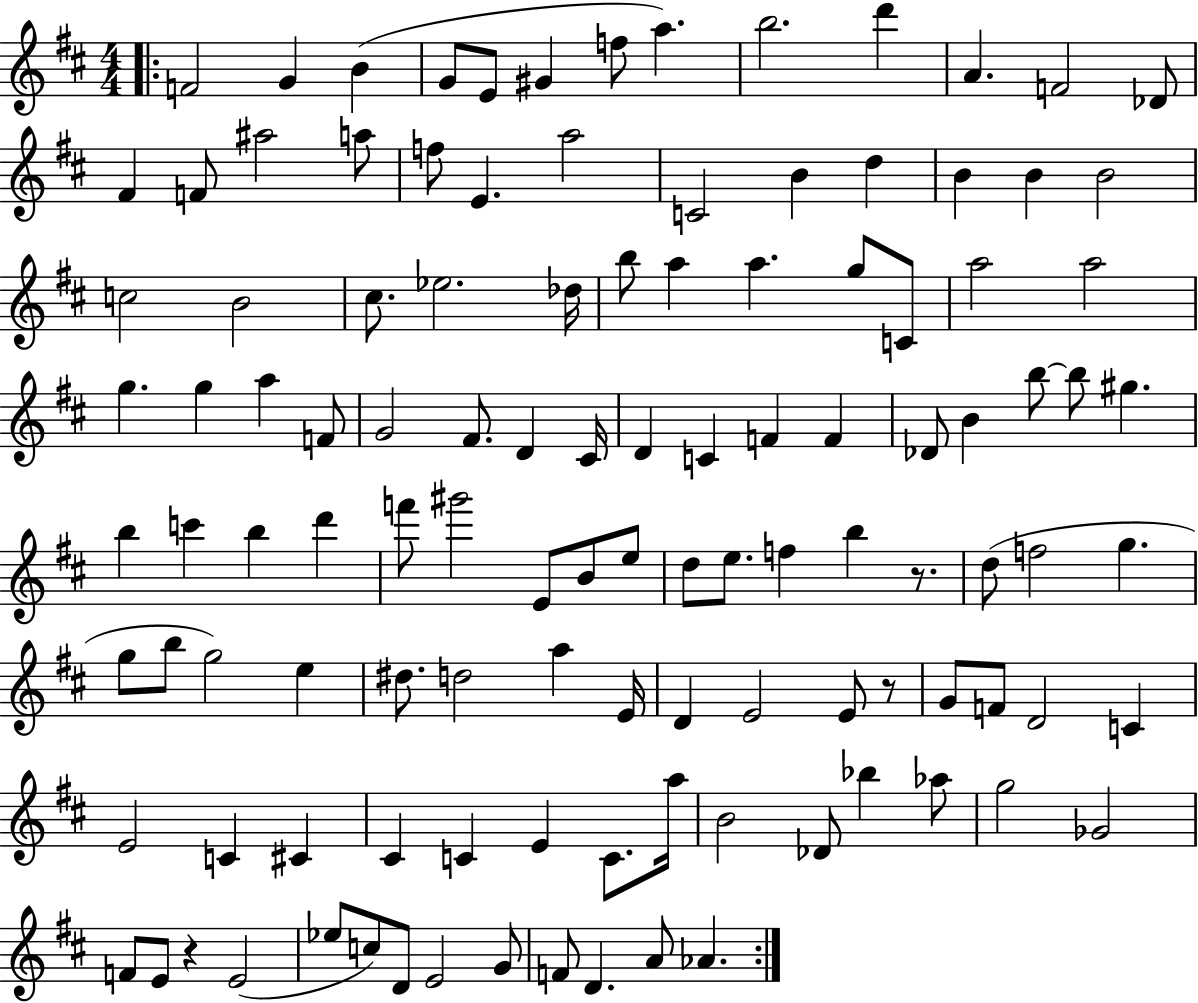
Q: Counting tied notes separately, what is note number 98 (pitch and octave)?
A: Ab5